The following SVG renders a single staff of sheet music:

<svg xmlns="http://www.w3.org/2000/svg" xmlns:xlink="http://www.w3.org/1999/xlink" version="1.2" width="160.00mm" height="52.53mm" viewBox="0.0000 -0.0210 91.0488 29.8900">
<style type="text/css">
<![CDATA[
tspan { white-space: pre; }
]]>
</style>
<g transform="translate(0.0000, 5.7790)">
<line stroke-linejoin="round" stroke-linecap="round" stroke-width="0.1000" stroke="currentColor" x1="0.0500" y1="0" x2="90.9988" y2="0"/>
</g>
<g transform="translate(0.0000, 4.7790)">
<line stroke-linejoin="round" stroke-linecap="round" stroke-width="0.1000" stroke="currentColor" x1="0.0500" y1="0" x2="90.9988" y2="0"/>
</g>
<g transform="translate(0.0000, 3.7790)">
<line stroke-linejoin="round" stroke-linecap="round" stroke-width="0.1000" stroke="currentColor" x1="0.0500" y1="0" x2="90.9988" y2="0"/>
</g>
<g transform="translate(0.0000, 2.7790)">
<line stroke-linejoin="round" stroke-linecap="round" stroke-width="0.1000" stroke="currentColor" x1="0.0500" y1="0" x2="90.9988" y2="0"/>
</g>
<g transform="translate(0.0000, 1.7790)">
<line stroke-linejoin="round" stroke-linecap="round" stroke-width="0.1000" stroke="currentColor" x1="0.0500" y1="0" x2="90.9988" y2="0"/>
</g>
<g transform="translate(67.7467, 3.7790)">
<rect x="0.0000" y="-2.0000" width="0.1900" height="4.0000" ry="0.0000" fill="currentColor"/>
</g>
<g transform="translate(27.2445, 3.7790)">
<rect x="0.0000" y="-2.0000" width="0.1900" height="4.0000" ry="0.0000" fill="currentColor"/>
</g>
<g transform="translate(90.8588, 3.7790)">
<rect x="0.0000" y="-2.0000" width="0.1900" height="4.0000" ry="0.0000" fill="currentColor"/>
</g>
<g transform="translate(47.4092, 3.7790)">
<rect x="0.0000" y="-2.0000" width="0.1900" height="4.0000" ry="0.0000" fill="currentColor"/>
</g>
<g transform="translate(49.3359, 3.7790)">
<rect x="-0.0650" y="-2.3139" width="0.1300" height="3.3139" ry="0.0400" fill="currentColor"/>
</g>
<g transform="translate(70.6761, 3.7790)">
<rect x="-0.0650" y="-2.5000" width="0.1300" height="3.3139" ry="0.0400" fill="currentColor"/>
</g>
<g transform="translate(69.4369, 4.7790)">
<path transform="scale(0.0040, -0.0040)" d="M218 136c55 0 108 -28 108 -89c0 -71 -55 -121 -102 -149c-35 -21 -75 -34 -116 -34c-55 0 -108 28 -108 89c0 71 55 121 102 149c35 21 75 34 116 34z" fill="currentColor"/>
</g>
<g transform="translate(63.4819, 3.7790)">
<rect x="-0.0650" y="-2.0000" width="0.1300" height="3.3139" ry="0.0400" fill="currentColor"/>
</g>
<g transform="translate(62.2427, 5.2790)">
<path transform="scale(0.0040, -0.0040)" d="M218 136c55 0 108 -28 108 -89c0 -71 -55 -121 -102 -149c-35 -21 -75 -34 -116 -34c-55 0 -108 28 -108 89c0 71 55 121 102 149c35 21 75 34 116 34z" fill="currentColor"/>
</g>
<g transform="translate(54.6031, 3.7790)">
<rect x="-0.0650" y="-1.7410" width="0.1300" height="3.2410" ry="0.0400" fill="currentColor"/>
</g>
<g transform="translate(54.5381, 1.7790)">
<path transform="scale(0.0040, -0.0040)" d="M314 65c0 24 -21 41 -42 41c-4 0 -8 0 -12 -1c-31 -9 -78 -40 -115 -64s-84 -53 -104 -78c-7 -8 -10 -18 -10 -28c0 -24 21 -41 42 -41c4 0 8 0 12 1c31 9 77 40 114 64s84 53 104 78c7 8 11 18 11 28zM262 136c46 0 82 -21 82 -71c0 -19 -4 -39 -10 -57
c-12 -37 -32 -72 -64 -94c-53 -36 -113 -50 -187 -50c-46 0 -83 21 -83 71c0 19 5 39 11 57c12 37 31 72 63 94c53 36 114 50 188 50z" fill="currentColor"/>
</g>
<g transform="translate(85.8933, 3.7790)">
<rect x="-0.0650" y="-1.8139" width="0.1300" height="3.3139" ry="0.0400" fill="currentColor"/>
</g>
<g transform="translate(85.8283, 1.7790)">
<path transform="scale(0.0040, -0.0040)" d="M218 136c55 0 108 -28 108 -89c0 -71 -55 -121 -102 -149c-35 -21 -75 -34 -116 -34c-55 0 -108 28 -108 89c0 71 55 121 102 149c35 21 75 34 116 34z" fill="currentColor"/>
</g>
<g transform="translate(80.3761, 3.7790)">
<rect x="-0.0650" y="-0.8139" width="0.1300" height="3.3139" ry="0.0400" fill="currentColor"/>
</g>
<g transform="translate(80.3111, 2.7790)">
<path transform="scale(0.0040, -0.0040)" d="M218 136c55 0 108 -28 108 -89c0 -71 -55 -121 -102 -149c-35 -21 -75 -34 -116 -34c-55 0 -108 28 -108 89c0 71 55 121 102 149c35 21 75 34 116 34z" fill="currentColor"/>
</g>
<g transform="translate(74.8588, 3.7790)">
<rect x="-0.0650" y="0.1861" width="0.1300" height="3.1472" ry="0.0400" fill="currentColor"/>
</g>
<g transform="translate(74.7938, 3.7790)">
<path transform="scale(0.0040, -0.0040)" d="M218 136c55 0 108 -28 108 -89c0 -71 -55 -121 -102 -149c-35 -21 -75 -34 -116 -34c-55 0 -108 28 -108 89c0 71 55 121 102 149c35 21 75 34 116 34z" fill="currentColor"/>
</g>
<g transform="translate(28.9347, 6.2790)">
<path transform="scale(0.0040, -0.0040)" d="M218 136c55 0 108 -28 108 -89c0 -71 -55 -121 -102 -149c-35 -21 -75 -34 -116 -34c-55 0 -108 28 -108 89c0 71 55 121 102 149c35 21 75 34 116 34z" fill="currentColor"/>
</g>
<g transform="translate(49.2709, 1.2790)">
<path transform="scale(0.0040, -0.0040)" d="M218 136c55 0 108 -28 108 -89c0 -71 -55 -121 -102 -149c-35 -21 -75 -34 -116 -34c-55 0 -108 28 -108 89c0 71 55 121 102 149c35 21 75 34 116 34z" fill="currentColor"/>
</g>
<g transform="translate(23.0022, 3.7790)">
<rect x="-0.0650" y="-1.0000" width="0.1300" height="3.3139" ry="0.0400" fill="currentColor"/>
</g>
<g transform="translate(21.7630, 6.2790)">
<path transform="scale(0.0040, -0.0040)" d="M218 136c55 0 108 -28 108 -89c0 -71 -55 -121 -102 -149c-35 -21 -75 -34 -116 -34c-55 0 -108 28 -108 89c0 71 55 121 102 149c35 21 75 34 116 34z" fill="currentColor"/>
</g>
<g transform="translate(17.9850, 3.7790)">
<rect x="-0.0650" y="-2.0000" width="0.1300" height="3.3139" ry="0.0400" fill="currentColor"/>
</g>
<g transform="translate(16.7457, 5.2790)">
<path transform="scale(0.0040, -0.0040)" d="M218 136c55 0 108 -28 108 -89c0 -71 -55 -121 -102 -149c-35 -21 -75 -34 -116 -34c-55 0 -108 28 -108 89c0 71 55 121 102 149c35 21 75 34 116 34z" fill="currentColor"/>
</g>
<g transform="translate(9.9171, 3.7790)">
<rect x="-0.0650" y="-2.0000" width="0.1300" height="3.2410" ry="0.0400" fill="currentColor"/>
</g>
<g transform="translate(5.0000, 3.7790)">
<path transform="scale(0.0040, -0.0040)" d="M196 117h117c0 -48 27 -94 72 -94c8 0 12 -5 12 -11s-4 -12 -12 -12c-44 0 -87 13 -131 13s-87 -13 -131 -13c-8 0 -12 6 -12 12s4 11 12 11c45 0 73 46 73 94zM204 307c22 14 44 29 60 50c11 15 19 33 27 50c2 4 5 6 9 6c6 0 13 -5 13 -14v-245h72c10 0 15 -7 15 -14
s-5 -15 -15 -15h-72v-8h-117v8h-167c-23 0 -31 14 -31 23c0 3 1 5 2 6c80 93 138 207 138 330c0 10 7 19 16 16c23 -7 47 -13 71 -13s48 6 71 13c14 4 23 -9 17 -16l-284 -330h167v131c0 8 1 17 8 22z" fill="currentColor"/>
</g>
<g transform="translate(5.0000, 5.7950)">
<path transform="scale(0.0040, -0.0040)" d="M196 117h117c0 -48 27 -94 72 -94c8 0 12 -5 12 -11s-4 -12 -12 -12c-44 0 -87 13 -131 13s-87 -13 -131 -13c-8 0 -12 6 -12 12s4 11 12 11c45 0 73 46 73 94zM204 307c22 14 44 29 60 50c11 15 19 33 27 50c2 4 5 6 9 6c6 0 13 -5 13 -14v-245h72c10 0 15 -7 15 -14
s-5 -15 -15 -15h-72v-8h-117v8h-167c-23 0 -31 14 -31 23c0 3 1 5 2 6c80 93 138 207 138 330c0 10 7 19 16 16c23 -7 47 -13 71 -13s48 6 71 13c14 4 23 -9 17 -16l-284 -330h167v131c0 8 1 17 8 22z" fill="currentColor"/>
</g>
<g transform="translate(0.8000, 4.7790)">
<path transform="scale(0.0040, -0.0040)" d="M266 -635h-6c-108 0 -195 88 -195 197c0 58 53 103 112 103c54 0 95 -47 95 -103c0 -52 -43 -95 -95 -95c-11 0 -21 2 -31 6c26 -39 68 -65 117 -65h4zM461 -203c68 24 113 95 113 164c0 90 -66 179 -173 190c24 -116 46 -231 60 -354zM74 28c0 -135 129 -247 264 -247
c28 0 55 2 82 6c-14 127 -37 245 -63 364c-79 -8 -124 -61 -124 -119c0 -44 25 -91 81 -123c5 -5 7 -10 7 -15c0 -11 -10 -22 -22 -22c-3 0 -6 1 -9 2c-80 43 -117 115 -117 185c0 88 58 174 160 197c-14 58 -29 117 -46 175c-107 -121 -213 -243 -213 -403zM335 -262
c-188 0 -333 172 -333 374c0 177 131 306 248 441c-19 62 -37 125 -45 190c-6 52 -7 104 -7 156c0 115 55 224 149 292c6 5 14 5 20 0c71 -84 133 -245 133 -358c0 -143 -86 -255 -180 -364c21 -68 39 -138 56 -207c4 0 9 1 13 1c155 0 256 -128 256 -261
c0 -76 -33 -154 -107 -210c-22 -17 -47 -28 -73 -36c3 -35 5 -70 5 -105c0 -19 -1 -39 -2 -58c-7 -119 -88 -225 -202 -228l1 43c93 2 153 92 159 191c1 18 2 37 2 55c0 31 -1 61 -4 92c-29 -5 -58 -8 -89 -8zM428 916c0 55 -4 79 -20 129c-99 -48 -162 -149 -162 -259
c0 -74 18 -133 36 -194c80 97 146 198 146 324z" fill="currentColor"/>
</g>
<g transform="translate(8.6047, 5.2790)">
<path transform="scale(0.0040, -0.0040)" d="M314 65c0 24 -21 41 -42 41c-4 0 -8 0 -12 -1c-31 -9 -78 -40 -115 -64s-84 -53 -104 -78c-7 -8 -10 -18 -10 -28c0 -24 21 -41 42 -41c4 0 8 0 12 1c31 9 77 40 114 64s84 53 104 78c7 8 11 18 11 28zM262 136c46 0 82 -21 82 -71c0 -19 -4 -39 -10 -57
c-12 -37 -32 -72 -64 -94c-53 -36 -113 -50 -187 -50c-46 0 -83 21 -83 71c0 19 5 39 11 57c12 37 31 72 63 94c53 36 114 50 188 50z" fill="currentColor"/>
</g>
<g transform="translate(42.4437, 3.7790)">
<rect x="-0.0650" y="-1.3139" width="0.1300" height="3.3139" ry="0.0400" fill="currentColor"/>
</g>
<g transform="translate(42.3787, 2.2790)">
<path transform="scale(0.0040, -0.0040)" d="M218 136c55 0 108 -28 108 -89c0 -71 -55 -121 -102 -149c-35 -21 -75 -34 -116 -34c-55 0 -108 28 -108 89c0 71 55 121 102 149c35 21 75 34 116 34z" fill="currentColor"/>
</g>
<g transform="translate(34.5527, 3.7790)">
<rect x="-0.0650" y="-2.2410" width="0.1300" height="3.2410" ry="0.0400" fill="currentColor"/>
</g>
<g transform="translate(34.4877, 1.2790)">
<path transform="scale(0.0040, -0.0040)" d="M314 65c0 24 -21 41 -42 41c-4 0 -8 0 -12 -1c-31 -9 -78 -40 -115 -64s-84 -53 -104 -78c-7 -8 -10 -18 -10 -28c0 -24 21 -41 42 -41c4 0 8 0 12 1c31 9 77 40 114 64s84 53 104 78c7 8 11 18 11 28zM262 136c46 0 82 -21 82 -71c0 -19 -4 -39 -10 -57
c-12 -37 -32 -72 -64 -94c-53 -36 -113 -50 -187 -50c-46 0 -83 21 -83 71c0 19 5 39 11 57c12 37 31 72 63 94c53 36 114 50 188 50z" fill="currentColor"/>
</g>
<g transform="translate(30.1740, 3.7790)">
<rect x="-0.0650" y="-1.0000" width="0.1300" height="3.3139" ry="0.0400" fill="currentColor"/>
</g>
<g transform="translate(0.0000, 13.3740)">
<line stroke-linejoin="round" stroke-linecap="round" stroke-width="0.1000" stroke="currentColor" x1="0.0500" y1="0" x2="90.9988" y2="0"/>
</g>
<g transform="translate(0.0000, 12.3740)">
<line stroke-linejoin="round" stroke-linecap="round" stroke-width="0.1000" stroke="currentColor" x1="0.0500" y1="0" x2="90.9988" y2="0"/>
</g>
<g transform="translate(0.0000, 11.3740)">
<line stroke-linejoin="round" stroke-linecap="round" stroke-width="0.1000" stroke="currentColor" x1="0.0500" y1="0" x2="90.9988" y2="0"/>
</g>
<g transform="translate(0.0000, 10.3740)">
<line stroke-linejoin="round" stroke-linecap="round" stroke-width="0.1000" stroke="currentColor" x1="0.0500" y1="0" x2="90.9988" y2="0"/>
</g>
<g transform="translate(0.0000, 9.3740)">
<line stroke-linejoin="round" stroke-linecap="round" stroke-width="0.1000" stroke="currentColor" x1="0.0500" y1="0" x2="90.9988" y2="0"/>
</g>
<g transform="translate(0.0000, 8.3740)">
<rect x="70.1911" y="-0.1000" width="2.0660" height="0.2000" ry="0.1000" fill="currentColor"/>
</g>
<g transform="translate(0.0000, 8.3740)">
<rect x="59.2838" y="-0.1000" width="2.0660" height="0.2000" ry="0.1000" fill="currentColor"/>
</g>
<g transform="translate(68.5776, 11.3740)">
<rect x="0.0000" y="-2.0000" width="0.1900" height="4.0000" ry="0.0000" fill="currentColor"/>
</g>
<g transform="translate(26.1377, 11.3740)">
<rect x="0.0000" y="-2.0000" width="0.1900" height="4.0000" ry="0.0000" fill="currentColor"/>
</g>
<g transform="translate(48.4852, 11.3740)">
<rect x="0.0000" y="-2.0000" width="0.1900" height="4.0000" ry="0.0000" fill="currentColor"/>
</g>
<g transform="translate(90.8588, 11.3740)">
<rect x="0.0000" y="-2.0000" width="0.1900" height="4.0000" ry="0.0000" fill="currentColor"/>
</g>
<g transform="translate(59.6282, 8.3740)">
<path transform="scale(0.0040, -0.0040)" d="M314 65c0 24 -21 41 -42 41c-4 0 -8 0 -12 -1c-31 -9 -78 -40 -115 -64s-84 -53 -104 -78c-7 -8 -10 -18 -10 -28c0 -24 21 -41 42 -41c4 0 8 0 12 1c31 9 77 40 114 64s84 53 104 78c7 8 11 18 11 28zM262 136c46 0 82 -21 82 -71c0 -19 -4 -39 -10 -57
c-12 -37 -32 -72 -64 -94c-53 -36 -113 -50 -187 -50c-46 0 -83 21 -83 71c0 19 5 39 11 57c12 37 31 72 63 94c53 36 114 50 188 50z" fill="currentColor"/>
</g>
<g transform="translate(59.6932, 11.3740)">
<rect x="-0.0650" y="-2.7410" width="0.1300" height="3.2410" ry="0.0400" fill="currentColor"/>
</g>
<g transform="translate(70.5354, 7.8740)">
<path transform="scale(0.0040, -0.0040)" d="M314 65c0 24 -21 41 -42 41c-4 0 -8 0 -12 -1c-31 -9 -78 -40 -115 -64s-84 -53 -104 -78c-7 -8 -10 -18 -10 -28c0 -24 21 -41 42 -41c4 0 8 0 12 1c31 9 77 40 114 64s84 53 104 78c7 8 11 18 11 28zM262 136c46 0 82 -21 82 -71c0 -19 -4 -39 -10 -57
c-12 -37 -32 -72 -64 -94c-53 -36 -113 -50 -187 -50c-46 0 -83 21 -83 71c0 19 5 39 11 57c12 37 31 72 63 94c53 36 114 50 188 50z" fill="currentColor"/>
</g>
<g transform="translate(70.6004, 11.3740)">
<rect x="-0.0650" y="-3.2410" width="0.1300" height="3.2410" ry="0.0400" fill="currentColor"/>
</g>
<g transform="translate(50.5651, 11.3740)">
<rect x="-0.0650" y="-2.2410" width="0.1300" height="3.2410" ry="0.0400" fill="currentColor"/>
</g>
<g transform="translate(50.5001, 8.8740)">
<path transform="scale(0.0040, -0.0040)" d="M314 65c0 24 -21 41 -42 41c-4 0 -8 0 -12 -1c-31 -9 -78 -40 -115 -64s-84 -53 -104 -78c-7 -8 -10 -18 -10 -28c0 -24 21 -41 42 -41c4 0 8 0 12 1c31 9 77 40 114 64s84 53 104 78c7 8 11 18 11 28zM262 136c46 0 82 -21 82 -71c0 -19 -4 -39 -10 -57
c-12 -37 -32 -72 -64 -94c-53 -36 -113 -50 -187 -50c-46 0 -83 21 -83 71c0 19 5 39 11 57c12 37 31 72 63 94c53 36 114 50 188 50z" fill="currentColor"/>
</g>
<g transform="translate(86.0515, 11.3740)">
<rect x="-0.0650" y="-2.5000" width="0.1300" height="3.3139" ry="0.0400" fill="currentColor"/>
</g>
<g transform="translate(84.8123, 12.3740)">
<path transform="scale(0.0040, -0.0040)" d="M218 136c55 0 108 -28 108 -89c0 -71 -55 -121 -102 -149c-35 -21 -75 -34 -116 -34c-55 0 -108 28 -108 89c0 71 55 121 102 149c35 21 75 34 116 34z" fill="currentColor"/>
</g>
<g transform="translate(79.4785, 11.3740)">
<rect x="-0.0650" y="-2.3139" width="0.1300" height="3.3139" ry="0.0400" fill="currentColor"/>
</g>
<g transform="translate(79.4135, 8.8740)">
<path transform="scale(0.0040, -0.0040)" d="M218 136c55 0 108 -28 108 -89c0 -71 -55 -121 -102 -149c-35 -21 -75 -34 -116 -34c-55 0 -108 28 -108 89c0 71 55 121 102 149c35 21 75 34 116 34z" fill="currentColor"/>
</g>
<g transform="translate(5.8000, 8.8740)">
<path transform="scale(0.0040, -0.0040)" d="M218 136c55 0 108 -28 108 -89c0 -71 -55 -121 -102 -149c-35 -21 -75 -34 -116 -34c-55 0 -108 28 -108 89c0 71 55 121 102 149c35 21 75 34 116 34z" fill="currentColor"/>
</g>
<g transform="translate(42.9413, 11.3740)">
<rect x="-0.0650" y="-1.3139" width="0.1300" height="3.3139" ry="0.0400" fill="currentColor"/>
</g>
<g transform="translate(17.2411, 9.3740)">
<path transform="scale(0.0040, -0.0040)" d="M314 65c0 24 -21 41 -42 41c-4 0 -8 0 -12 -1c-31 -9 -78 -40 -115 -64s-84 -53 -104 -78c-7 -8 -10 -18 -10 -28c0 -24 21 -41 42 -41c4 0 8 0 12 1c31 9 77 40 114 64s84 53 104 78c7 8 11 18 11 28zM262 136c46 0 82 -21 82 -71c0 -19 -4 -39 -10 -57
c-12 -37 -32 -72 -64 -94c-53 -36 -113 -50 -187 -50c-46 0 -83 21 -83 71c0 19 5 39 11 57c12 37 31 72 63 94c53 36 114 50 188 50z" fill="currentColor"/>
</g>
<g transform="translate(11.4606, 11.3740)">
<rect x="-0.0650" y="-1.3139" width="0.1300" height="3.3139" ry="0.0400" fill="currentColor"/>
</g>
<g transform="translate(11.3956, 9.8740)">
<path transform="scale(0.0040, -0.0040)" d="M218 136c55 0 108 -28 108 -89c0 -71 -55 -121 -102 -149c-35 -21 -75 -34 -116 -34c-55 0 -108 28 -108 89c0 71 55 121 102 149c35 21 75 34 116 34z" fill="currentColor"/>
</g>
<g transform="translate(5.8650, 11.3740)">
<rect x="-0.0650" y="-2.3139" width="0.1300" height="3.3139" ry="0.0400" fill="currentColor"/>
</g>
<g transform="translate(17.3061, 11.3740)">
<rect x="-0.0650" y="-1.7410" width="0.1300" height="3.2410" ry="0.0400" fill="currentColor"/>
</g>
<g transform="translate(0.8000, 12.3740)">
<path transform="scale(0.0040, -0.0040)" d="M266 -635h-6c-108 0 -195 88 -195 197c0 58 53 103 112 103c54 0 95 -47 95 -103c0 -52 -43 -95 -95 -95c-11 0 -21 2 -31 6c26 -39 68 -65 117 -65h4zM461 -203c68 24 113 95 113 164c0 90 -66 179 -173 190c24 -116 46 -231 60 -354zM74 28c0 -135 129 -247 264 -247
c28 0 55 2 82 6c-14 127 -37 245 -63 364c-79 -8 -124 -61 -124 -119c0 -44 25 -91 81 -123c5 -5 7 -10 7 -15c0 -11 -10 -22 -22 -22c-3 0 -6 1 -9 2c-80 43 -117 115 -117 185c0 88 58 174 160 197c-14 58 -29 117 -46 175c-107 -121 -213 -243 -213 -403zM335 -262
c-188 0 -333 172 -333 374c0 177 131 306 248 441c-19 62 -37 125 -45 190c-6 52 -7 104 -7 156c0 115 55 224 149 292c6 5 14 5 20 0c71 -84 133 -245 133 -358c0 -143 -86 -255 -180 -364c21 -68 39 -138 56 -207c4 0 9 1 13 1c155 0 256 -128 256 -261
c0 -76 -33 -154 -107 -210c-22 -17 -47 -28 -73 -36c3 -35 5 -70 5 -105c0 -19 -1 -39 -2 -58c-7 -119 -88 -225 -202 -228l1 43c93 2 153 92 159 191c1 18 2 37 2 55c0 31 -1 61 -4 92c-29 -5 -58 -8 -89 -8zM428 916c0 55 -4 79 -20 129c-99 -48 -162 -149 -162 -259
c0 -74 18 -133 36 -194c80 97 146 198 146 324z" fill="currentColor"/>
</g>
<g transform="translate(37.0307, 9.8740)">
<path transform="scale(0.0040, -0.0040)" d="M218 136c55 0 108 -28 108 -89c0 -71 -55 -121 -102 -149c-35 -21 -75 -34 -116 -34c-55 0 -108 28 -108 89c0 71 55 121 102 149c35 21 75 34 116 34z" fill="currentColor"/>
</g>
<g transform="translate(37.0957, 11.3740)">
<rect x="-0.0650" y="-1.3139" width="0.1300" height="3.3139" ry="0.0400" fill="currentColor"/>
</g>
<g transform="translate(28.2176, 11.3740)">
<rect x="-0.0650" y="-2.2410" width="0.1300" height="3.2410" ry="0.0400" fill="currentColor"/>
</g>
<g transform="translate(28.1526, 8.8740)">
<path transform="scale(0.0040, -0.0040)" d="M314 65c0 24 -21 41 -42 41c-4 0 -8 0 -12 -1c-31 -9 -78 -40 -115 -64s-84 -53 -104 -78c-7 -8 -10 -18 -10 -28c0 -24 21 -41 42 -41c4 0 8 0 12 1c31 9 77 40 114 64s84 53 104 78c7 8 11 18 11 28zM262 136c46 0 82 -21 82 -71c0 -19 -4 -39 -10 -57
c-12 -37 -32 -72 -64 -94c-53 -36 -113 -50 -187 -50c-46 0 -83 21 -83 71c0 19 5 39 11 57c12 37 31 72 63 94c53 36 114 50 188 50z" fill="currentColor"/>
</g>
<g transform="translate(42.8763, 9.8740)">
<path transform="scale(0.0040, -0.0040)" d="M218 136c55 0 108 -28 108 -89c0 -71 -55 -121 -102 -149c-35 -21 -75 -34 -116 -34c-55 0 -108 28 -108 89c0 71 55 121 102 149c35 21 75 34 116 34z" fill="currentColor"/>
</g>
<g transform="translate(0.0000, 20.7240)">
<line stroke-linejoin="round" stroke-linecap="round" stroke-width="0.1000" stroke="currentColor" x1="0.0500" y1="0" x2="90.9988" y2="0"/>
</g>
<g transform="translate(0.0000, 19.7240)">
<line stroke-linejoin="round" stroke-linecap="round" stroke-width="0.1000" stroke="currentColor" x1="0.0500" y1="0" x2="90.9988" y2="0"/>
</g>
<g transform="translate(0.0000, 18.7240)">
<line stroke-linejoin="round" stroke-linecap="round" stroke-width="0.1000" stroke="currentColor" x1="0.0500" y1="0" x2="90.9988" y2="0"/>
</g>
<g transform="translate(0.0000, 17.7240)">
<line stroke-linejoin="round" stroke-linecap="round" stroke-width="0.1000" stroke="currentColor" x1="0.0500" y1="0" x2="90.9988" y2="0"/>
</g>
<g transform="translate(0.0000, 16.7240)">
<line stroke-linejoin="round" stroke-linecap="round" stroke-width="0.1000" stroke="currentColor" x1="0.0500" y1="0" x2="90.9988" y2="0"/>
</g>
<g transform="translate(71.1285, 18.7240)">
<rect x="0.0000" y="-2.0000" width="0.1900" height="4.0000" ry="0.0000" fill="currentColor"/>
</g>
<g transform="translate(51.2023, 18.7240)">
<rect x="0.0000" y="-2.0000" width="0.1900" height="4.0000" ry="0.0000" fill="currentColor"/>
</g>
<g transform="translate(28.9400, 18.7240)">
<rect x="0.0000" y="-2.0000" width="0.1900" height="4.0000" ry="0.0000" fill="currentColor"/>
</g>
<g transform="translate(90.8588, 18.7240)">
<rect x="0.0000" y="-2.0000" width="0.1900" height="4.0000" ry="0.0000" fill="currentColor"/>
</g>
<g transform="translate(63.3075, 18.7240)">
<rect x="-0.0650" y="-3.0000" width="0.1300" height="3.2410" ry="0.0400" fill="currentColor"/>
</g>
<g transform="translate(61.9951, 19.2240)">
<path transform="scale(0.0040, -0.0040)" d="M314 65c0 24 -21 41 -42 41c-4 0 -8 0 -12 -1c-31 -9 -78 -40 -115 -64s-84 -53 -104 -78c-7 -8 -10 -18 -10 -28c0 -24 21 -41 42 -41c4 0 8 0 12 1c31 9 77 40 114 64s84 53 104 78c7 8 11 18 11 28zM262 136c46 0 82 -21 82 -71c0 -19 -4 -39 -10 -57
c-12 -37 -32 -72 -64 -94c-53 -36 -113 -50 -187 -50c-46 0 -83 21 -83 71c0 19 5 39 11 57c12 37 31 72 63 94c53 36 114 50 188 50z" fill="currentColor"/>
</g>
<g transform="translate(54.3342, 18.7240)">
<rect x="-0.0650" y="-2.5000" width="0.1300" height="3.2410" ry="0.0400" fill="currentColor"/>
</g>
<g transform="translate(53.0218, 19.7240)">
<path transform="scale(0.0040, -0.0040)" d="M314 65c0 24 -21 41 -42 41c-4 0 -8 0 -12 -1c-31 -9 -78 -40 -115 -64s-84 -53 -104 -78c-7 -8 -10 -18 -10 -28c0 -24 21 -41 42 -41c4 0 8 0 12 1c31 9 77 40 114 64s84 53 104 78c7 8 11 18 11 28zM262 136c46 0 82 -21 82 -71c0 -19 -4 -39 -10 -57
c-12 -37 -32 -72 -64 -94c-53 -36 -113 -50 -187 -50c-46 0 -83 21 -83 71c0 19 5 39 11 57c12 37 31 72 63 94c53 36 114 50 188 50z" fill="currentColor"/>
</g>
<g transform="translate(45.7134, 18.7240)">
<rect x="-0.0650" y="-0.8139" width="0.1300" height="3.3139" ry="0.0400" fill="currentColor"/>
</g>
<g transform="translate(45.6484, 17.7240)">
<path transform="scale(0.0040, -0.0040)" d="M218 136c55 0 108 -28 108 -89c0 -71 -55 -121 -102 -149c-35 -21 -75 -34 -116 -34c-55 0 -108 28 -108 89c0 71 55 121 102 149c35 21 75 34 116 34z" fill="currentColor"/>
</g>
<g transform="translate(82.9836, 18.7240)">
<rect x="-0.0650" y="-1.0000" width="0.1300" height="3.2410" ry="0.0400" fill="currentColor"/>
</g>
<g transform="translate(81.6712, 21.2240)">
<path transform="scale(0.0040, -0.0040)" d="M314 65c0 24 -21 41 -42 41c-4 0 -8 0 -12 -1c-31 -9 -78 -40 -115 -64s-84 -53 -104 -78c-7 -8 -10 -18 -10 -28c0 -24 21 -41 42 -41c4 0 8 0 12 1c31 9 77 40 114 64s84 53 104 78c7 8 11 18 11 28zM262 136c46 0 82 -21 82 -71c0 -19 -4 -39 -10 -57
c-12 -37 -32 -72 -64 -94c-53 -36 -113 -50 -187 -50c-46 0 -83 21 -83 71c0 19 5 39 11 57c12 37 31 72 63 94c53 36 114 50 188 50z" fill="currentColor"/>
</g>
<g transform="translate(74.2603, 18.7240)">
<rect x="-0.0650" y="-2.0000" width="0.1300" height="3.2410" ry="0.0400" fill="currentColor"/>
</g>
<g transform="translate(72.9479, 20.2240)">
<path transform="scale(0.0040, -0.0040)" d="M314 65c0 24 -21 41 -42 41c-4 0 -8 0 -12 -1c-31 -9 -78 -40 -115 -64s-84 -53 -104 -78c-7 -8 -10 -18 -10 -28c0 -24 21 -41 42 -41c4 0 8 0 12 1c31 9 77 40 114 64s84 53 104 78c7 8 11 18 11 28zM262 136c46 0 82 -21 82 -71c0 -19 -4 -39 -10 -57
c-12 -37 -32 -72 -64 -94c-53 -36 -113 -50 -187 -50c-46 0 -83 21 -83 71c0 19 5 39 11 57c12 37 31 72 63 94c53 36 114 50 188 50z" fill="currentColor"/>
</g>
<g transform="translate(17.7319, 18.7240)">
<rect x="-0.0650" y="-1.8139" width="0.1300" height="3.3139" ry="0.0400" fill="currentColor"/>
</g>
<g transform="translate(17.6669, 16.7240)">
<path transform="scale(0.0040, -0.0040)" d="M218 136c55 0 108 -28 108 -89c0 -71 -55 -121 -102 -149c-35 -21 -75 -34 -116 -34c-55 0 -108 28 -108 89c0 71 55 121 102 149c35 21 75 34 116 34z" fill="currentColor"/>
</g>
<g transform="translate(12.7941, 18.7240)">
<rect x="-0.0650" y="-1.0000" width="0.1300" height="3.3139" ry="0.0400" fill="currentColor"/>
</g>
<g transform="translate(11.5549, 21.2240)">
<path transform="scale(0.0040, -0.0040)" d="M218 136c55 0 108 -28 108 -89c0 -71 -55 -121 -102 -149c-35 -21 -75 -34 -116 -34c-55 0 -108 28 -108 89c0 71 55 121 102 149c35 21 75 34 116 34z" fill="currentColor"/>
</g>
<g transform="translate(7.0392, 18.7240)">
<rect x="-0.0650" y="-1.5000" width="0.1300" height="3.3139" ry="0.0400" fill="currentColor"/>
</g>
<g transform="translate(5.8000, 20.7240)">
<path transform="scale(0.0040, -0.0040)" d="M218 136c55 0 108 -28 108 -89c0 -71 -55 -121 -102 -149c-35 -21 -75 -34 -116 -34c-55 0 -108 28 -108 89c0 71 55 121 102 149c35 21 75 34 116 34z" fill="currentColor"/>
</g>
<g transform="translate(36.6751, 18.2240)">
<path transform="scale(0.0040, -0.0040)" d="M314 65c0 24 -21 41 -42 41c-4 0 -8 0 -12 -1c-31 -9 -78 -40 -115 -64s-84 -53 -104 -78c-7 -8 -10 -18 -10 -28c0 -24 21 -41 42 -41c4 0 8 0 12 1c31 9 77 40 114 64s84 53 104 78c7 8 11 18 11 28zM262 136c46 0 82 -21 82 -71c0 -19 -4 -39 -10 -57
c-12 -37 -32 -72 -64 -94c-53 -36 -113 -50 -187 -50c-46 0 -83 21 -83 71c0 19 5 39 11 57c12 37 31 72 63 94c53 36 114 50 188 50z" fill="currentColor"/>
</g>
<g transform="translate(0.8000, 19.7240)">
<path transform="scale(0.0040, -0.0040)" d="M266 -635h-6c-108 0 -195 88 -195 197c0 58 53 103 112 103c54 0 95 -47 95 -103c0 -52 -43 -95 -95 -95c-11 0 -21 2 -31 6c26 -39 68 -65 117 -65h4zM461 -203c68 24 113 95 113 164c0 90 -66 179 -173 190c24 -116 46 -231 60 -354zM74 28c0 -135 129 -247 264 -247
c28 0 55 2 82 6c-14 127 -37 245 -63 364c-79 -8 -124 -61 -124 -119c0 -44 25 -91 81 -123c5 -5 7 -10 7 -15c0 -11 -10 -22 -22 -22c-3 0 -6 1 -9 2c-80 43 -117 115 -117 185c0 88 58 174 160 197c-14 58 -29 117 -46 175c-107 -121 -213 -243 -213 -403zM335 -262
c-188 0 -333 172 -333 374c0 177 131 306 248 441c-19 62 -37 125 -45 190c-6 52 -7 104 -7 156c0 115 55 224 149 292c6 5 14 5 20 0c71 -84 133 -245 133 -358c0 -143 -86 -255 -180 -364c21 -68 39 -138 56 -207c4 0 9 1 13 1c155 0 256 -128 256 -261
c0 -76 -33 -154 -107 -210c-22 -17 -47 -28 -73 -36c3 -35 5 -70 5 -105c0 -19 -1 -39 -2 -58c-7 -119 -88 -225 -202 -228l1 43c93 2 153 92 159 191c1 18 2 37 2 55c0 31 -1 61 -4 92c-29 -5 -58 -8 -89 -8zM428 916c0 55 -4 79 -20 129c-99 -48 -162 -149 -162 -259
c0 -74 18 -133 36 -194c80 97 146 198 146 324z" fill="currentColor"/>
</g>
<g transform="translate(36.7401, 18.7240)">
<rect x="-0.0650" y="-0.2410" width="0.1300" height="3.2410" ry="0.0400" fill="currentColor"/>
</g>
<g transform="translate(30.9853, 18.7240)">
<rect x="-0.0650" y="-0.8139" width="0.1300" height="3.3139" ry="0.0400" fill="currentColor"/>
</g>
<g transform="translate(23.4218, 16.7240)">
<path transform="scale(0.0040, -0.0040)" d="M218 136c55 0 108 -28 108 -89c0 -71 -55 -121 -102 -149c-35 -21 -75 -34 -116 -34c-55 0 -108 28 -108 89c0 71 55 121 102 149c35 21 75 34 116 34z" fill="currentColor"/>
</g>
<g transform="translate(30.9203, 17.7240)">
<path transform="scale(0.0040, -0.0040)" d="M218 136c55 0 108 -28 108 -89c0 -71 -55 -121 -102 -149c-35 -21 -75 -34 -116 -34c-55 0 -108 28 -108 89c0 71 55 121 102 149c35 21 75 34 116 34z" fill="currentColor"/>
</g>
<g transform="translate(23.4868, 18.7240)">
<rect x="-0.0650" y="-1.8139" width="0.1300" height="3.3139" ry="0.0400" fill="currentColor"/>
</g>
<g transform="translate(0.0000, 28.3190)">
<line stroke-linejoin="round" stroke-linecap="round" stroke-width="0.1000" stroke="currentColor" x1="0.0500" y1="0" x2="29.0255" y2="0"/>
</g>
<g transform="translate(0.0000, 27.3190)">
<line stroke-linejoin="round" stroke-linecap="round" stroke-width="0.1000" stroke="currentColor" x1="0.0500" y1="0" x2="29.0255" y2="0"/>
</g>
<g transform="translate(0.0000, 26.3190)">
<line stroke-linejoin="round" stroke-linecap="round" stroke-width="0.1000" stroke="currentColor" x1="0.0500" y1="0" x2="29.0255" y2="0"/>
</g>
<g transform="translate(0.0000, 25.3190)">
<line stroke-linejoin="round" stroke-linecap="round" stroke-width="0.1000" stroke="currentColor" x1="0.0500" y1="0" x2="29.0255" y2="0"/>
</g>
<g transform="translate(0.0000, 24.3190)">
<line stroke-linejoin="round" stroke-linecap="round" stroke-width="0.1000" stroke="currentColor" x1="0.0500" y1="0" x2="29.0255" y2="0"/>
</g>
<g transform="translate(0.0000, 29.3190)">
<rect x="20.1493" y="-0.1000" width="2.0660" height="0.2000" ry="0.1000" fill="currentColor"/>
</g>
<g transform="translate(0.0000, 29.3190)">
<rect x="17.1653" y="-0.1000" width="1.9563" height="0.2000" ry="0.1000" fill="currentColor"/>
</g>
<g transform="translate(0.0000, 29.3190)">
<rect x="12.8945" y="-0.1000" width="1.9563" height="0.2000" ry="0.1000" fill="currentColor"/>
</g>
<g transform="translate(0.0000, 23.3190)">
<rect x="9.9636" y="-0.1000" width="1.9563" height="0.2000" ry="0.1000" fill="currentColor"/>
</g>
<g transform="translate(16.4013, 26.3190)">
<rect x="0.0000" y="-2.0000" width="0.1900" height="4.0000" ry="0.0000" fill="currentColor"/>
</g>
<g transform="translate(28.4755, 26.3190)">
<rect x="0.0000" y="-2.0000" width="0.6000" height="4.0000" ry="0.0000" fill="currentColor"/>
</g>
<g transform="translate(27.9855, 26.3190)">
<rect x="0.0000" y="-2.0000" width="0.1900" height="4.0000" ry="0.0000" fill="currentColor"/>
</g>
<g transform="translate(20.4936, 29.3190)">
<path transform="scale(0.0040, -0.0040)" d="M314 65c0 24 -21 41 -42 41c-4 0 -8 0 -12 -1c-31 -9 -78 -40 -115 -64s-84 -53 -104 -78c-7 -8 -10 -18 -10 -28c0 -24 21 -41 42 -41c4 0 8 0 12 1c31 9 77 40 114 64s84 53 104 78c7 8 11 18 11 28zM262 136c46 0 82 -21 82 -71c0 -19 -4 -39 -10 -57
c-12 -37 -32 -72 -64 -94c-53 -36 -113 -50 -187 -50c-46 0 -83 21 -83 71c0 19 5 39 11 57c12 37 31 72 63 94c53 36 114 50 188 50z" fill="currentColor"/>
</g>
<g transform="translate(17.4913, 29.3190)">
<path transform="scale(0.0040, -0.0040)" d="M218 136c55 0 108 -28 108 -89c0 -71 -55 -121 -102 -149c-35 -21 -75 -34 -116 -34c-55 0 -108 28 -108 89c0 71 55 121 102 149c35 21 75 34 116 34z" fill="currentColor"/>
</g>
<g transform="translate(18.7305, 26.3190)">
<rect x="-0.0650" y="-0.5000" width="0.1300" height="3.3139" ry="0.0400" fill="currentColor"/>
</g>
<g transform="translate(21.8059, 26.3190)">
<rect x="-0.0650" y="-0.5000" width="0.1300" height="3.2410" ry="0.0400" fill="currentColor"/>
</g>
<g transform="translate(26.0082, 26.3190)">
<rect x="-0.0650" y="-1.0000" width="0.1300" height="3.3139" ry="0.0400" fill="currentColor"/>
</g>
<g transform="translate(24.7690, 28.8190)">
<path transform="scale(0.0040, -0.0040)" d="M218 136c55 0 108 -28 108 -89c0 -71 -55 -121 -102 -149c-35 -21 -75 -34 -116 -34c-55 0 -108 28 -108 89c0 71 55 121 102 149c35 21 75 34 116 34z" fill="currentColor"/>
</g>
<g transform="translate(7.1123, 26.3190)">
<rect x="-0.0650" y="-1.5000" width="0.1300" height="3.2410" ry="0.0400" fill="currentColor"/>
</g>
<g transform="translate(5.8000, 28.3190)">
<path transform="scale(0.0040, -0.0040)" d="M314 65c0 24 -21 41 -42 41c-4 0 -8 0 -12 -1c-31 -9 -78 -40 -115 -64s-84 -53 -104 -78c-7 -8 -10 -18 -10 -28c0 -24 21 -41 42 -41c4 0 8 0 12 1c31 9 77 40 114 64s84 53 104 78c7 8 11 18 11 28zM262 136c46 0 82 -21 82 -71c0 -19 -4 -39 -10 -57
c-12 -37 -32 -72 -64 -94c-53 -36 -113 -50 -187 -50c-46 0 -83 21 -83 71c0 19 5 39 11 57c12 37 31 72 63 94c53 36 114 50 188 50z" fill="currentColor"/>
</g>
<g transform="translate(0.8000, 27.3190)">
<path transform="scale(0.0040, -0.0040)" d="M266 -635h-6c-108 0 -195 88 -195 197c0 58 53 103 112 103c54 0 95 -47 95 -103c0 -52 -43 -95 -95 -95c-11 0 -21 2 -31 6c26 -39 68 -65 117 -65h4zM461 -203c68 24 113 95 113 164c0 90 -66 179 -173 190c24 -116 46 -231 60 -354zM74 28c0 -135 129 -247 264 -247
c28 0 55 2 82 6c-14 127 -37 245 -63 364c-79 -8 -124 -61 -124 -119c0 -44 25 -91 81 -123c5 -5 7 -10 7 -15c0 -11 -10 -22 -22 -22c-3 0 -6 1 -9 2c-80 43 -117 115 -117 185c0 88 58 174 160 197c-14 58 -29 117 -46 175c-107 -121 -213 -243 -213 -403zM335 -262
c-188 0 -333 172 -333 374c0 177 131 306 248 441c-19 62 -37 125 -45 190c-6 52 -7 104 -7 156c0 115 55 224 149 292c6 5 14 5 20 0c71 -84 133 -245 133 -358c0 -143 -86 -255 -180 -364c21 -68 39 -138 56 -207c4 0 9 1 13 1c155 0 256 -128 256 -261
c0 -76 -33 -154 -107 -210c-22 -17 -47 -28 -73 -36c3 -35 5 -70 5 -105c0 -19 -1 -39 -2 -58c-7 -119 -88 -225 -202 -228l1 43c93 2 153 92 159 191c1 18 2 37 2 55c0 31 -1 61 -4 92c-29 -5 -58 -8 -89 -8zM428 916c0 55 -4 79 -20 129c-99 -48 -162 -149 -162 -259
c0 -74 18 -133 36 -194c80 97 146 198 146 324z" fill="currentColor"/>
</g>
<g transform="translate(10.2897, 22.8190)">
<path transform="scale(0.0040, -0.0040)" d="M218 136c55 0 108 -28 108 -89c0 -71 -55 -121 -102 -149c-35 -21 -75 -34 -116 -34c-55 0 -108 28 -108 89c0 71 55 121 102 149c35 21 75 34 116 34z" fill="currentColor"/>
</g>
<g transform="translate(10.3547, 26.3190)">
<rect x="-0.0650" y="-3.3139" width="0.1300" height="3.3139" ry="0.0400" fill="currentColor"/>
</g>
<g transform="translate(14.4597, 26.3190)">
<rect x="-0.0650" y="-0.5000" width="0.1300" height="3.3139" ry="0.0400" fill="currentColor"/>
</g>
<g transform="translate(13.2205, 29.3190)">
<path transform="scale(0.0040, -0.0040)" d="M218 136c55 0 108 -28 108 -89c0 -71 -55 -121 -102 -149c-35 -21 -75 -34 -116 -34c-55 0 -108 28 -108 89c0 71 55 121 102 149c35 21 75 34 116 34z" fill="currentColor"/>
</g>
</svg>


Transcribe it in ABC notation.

X:1
T:
M:4/4
L:1/8
K:C
F4 F2 D2 | D2 g4 e2 | g2 f4 F2 | G2 B2 d2 f2 |
g2 e2 f4 | g4 e2 e2 | g4 a4 | b4 g2 G2 |
E2 D2 f2 f2 | d2 c4 d2 | G4 A4 | F4 D4 |
E4 b2 C2 | C2 C4 D2 |]